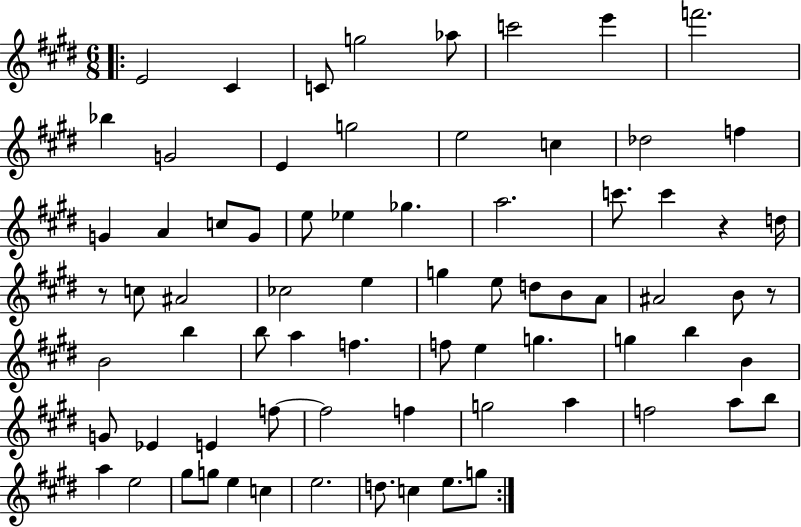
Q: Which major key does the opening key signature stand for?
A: E major